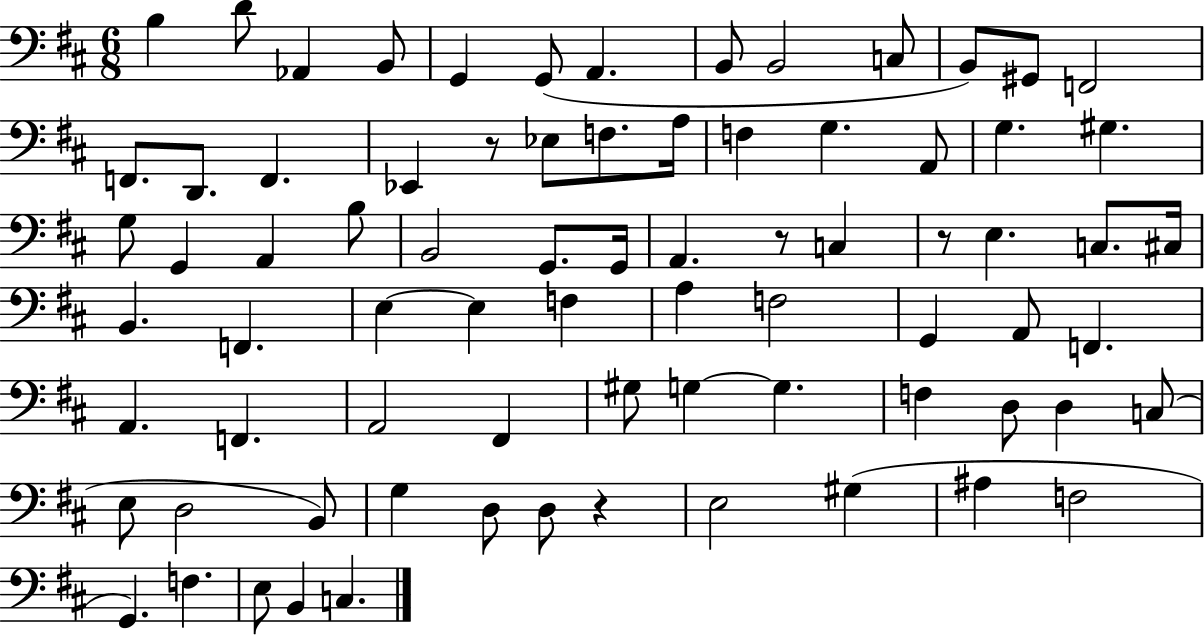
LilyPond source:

{
  \clef bass
  \numericTimeSignature
  \time 6/8
  \key d \major
  b4 d'8 aes,4 b,8 | g,4 g,8( a,4. | b,8 b,2 c8 | b,8) gis,8 f,2 | \break f,8. d,8. f,4. | ees,4 r8 ees8 f8. a16 | f4 g4. a,8 | g4. gis4. | \break g8 g,4 a,4 b8 | b,2 g,8. g,16 | a,4. r8 c4 | r8 e4. c8. cis16 | \break b,4. f,4. | e4~ e4 f4 | a4 f2 | g,4 a,8 f,4. | \break a,4. f,4. | a,2 fis,4 | gis8 g4~ g4. | f4 d8 d4 c8( | \break e8 d2 b,8) | g4 d8 d8 r4 | e2 gis4( | ais4 f2 | \break g,4.) f4. | e8 b,4 c4. | \bar "|."
}